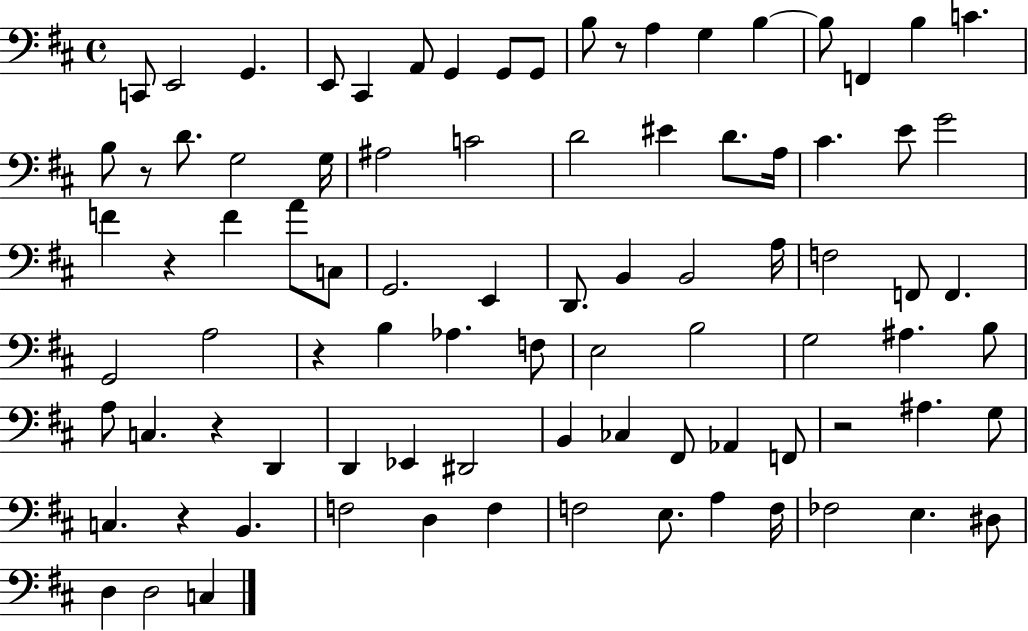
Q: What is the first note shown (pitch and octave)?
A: C2